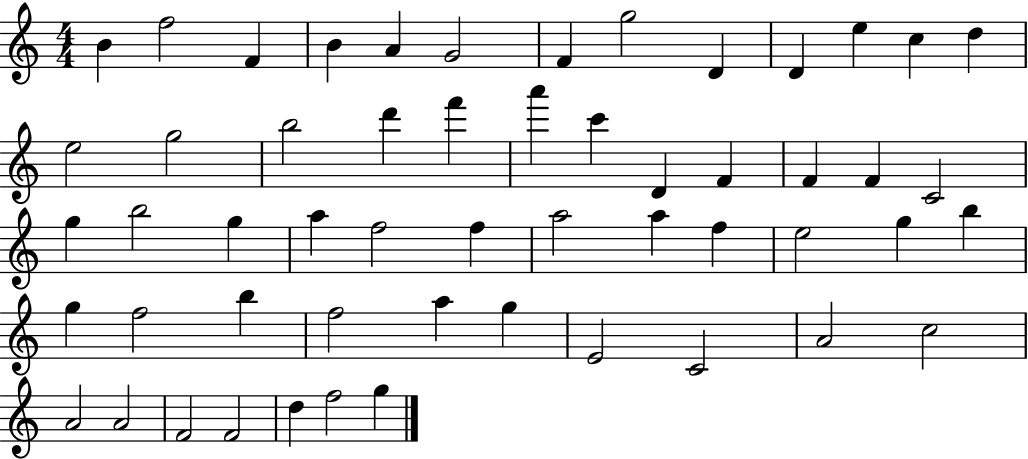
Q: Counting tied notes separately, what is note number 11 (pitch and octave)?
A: E5